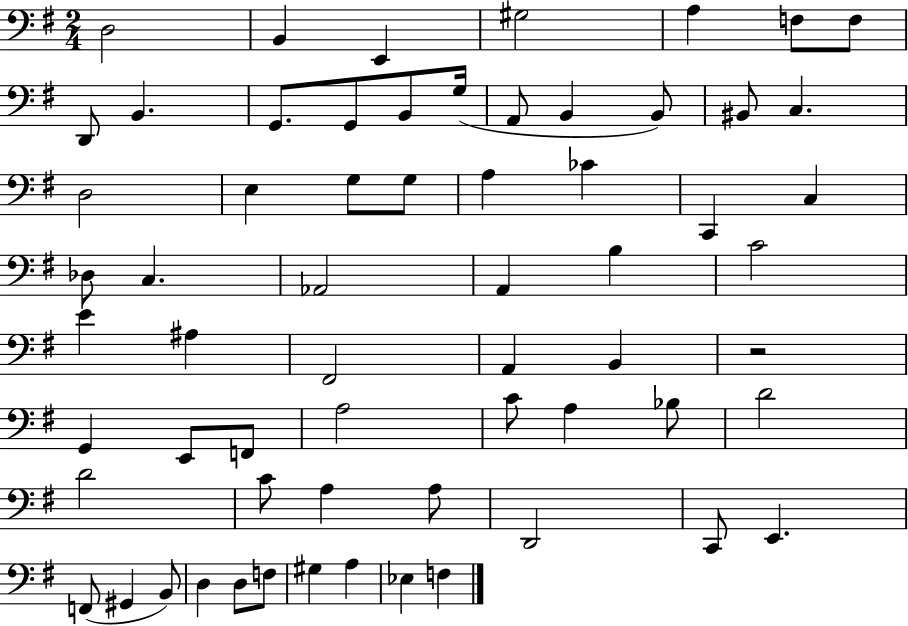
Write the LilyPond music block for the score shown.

{
  \clef bass
  \numericTimeSignature
  \time 2/4
  \key g \major
  d2 | b,4 e,4 | gis2 | a4 f8 f8 | \break d,8 b,4. | g,8. g,8 b,8 g16( | a,8 b,4 b,8) | bis,8 c4. | \break d2 | e4 g8 g8 | a4 ces'4 | c,4 c4 | \break des8 c4. | aes,2 | a,4 b4 | c'2 | \break e'4 ais4 | fis,2 | a,4 b,4 | r2 | \break g,4 e,8 f,8 | a2 | c'8 a4 bes8 | d'2 | \break d'2 | c'8 a4 a8 | d,2 | c,8 e,4. | \break f,8( gis,4 b,8) | d4 d8 f8 | gis4 a4 | ees4 f4 | \break \bar "|."
}